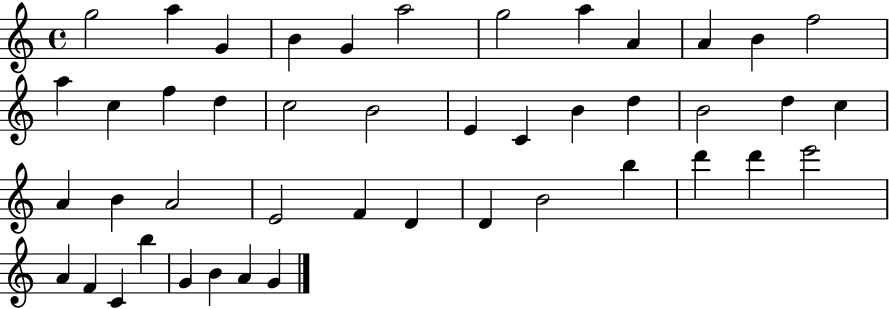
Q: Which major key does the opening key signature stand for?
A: C major